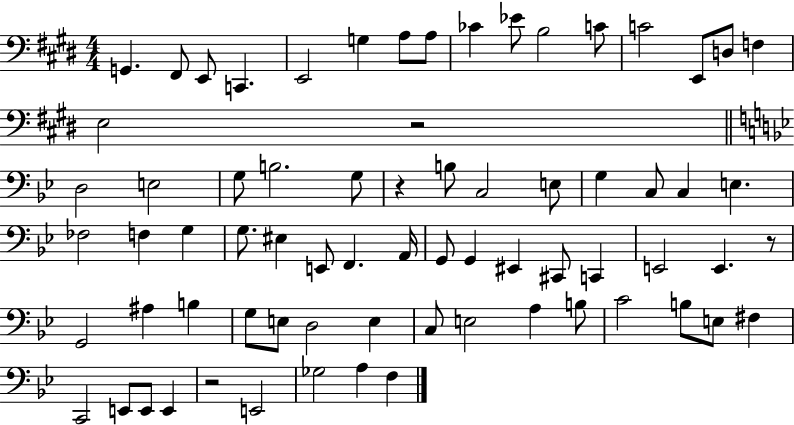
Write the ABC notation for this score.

X:1
T:
M:4/4
L:1/8
K:E clef=bass
=G,,3 F,, E,, =C,,3 | E,,4 =G,2 A, A, | _C2 _E B,4 =C | =C4 E,, =D, =F,2 |
E,4 z4 ||
K:Bb clef=bass
D,4 =E,4 | G, =B,6 G, | z2 =B, C,4 =E, | G,2 C, C,2 =E,3 |
_F,4 =F,2 G,2 | G,3/2 ^E,2 =E,, F,,3 A,,/2 | G,, G,,2 ^E,,2 ^C,, =C,,2 | =E,,4 =E,,3 z |
G,,4 ^A,2 =B,2 | G, =E, D,4 =E,2 | C, =E,4 A,2 =B, | C4 =B, =E, ^F,2 |
C,,4 =E,, =E,, =E,,2 | z4 =E,,4 | _G,4 A,2 F,2 |]